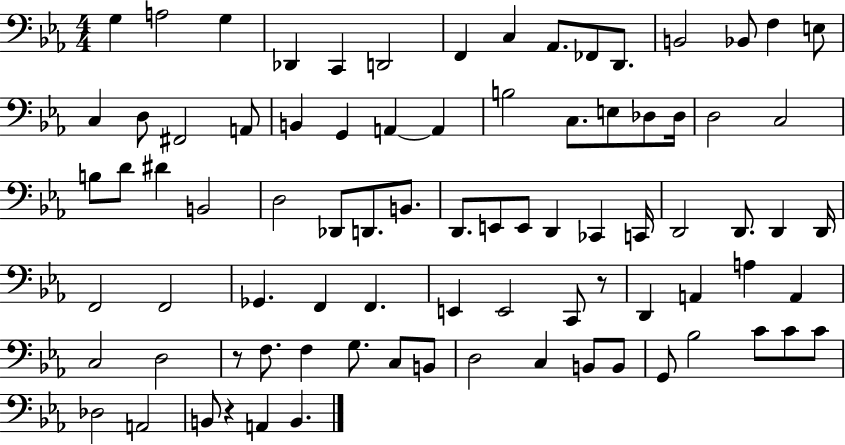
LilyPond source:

{
  \clef bass
  \numericTimeSignature
  \time 4/4
  \key ees \major
  g4 a2 g4 | des,4 c,4 d,2 | f,4 c4 aes,8. fes,8 d,8. | b,2 bes,8 f4 e8 | \break c4 d8 fis,2 a,8 | b,4 g,4 a,4~ a,4 | b2 c8. e8 des8 des16 | d2 c2 | \break b8 d'8 dis'4 b,2 | d2 des,8 d,8. b,8. | d,8. e,8 e,8 d,4 ces,4 c,16 | d,2 d,8. d,4 d,16 | \break f,2 f,2 | ges,4. f,4 f,4. | e,4 e,2 c,8 r8 | d,4 a,4 a4 a,4 | \break c2 d2 | r8 f8. f4 g8. c8 b,8 | d2 c4 b,8 b,8 | g,8 bes2 c'8 c'8 c'8 | \break des2 a,2 | b,8 r4 a,4 b,4. | \bar "|."
}